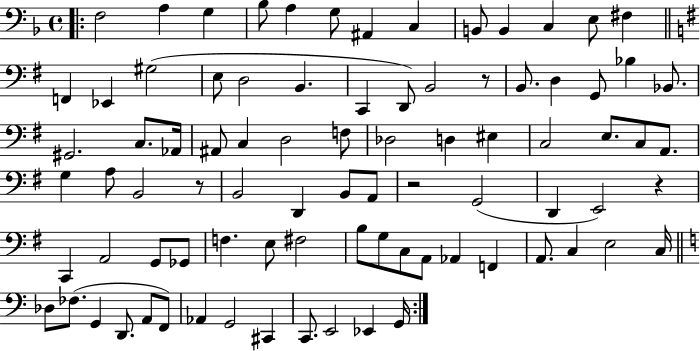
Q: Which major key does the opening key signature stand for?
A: F major